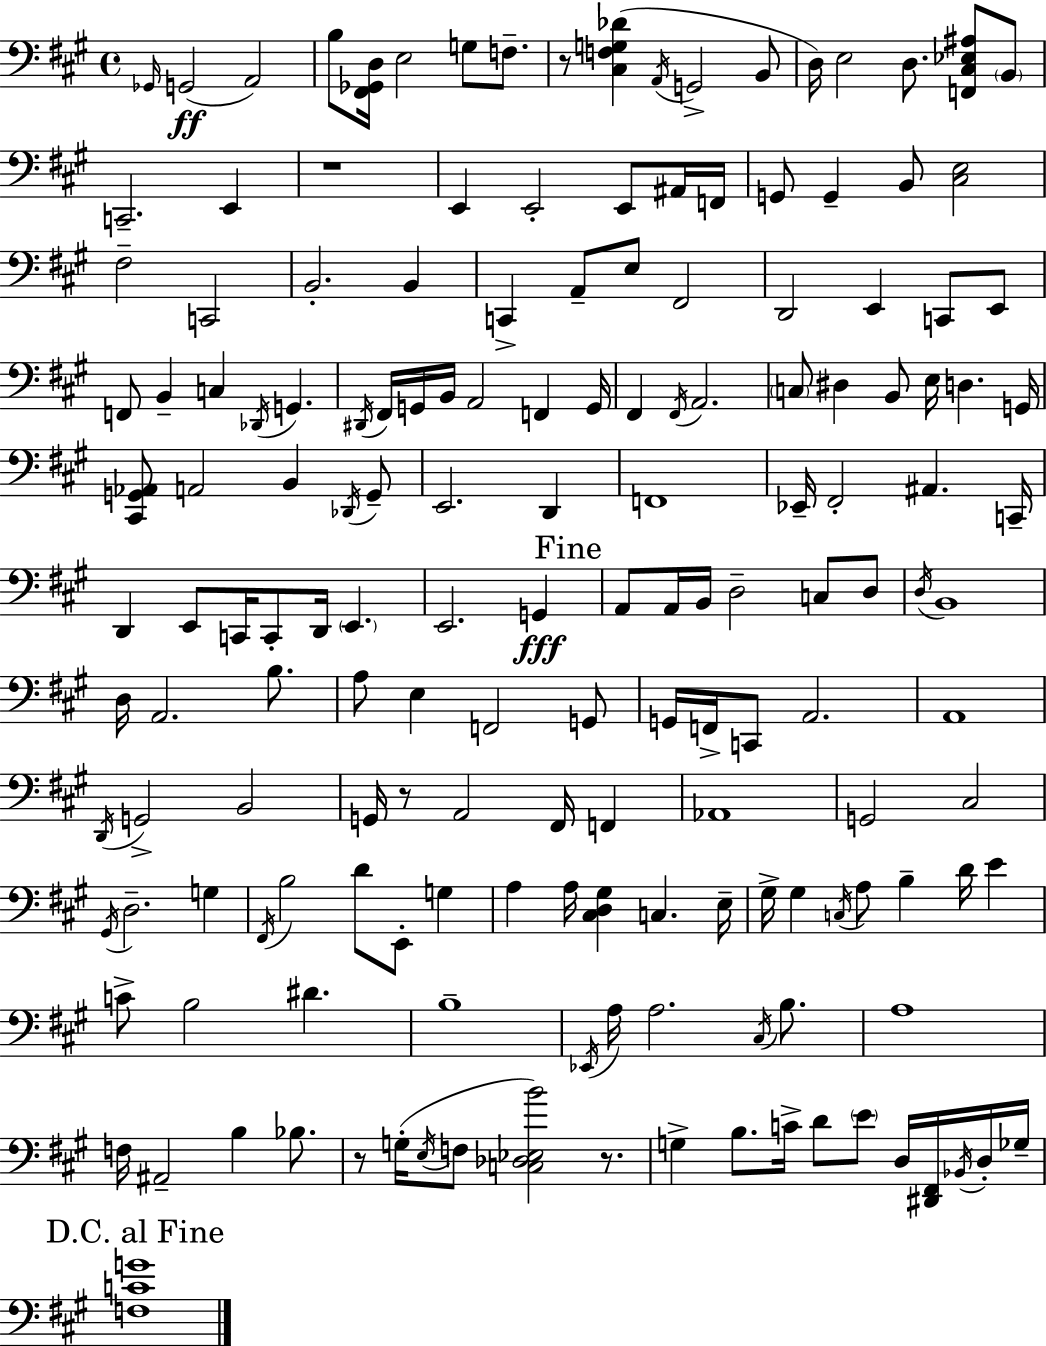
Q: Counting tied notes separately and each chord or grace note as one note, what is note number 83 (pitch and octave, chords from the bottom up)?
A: A2